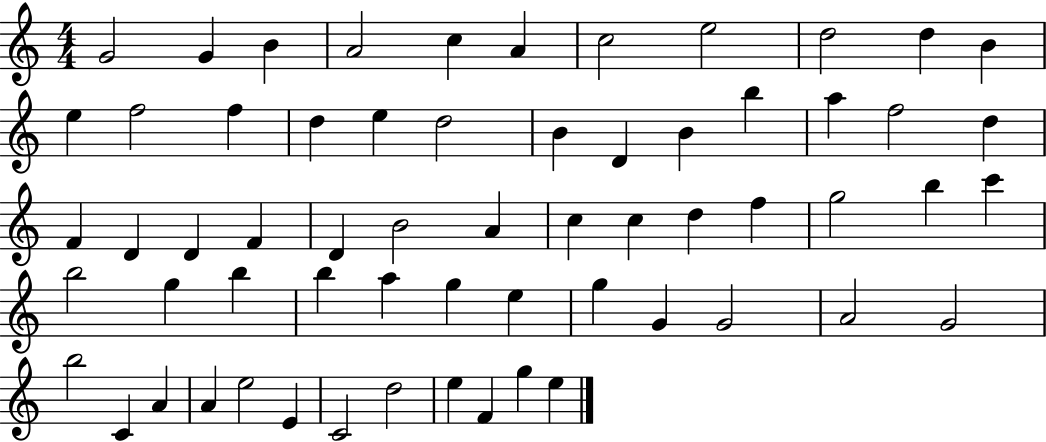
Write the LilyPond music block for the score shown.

{
  \clef treble
  \numericTimeSignature
  \time 4/4
  \key c \major
  g'2 g'4 b'4 | a'2 c''4 a'4 | c''2 e''2 | d''2 d''4 b'4 | \break e''4 f''2 f''4 | d''4 e''4 d''2 | b'4 d'4 b'4 b''4 | a''4 f''2 d''4 | \break f'4 d'4 d'4 f'4 | d'4 b'2 a'4 | c''4 c''4 d''4 f''4 | g''2 b''4 c'''4 | \break b''2 g''4 b''4 | b''4 a''4 g''4 e''4 | g''4 g'4 g'2 | a'2 g'2 | \break b''2 c'4 a'4 | a'4 e''2 e'4 | c'2 d''2 | e''4 f'4 g''4 e''4 | \break \bar "|."
}